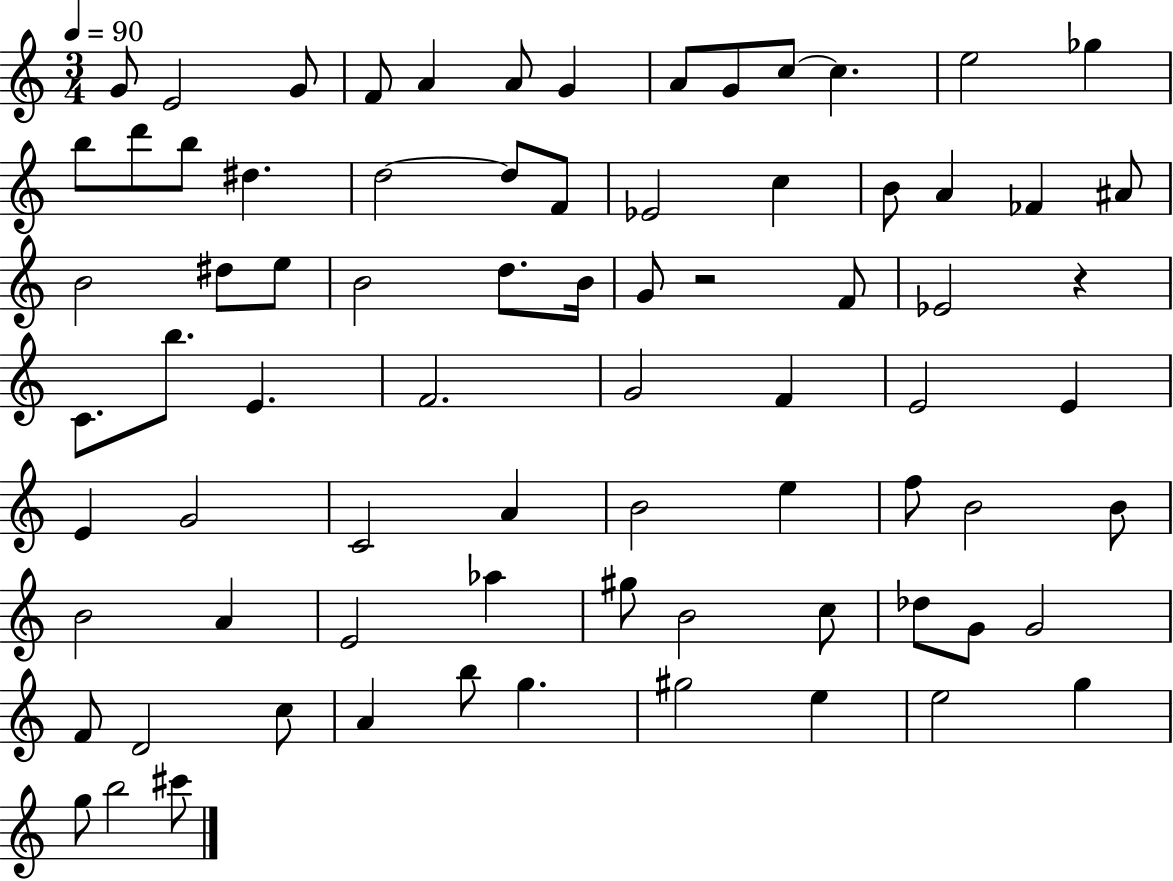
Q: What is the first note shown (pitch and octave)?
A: G4